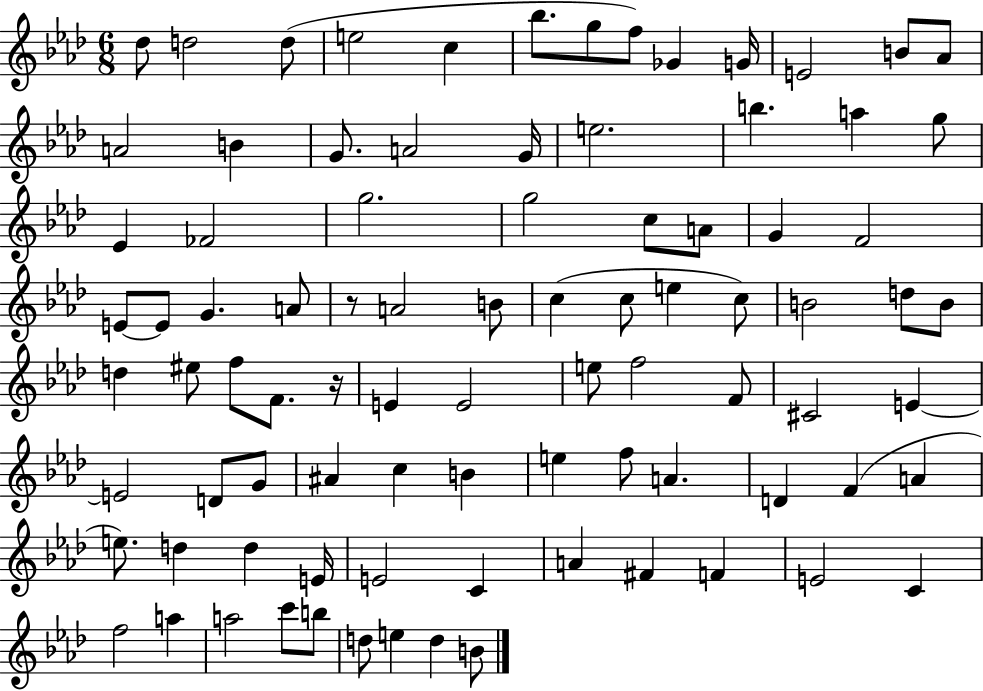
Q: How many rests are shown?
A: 2